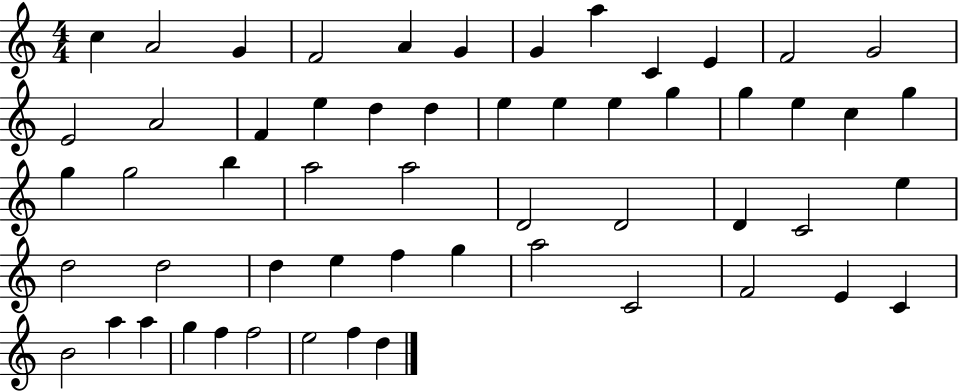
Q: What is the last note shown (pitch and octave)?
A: D5